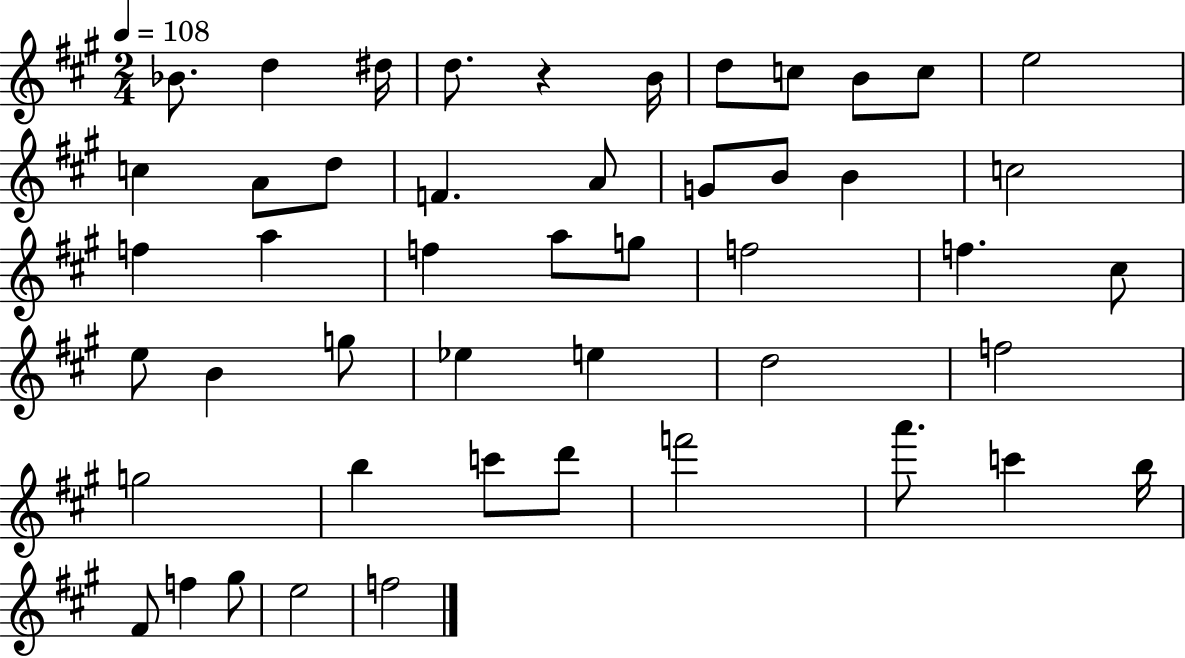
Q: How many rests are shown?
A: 1